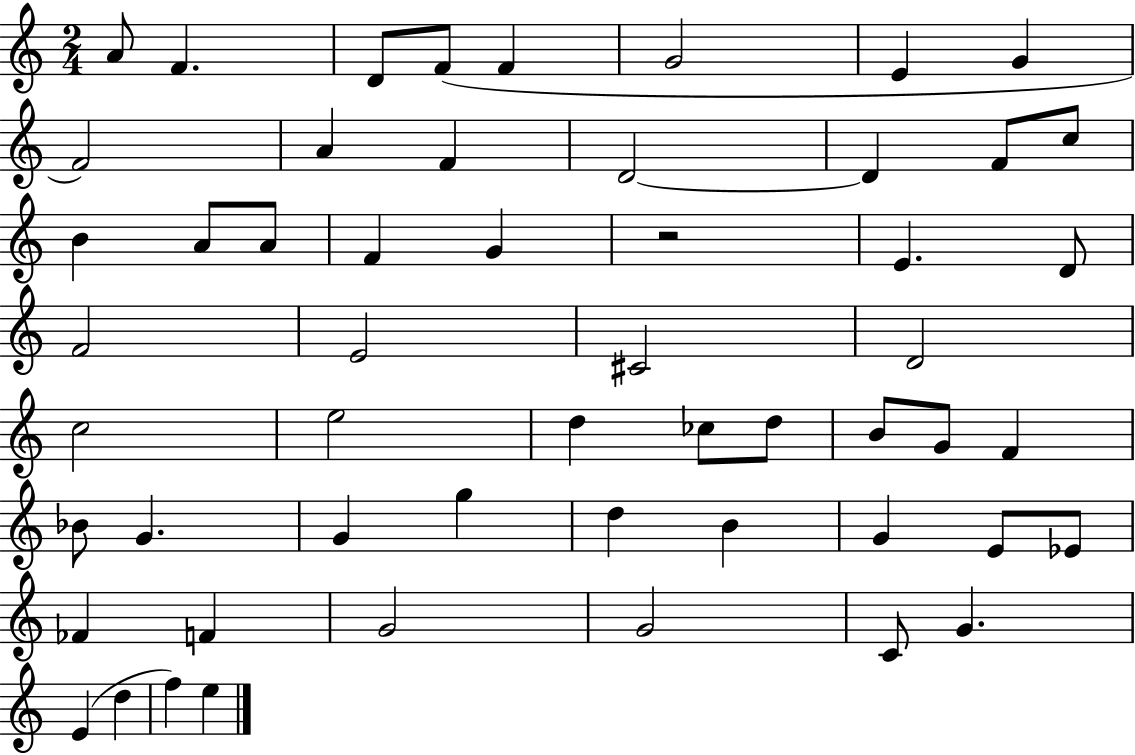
A4/e F4/q. D4/e F4/e F4/q G4/h E4/q G4/q F4/h A4/q F4/q D4/h D4/q F4/e C5/e B4/q A4/e A4/e F4/q G4/q R/h E4/q. D4/e F4/h E4/h C#4/h D4/h C5/h E5/h D5/q Cb5/e D5/e B4/e G4/e F4/q Bb4/e G4/q. G4/q G5/q D5/q B4/q G4/q E4/e Eb4/e Fb4/q F4/q G4/h G4/h C4/e G4/q. E4/q D5/q F5/q E5/q